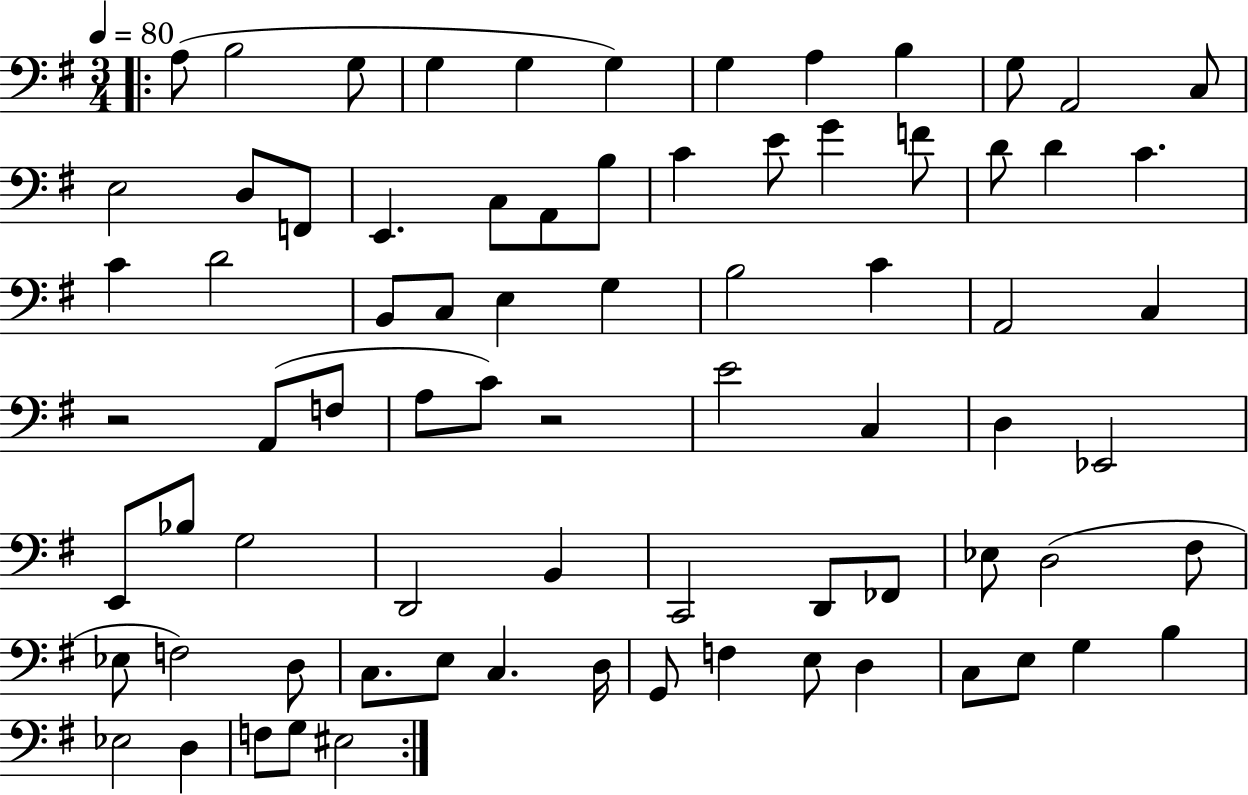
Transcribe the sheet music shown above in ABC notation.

X:1
T:
M:3/4
L:1/8
Q:1/4=80
K:G clef=bass
|: (A, B,4 G, | G,2 G,2 G,2) | G,2 A,2 B,2 | G, A,,4 C, |
E,4 D, =F,, | E,,3 C, A,, B, | C2 E G2 =F | D D2 C3 |
C2 D4 | B,, C, E,2 G,2 | B,4 C2 | A,,4 C,2 |
z4 (A,, =F, | A, C) z4 | E4 C,2 | D,2 _E,,4 |
E,, _B, G,4 | D,,4 B,,2 | C,,4 D,, _F,, | _E, (D,4 F, |
_E, =F,4) D, | C,3/2 E, C,3 D,/2 | G,, =F,2 E, D,2 | C, E, G,2 B,2 |
_E,4 D,2 | =F, G, ^E,4 :|